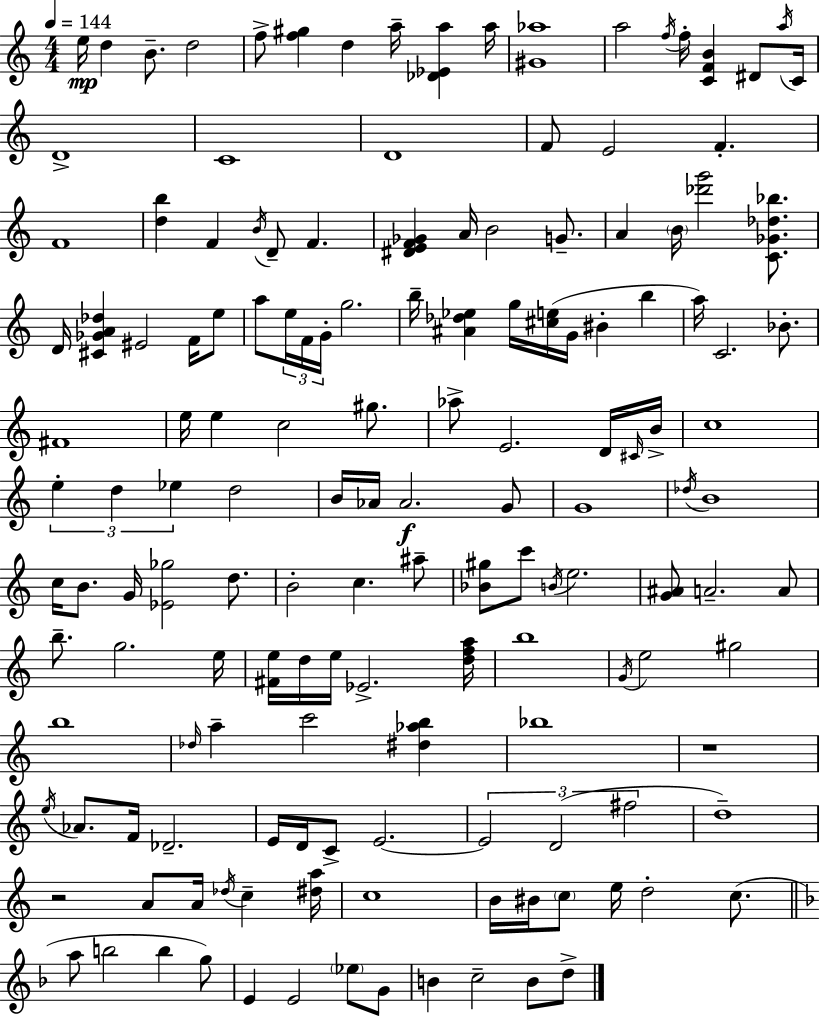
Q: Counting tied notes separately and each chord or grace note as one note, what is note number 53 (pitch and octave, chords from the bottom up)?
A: G4